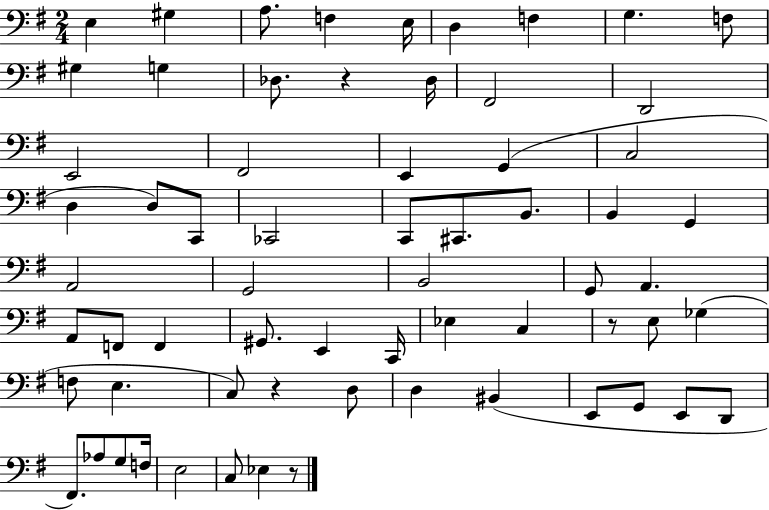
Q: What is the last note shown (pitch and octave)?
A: Eb3